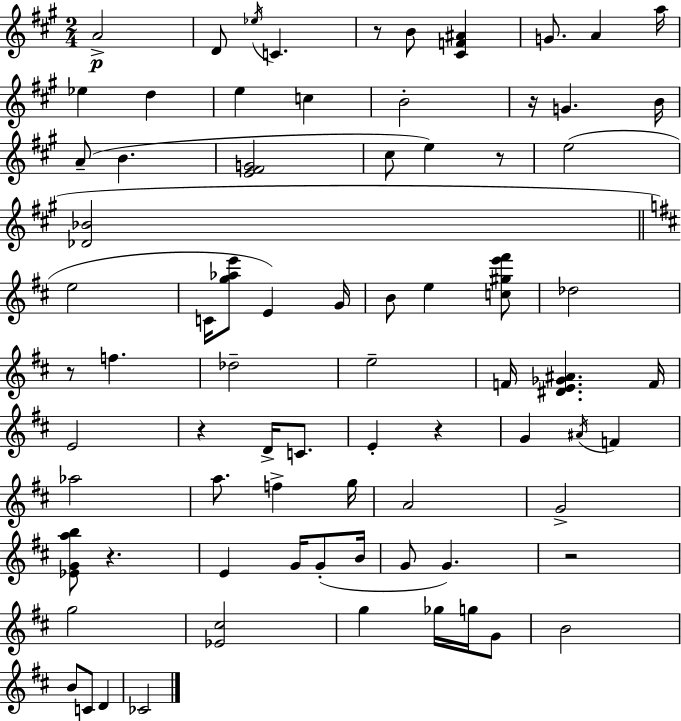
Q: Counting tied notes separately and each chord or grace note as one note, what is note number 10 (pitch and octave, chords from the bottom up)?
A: Eb5